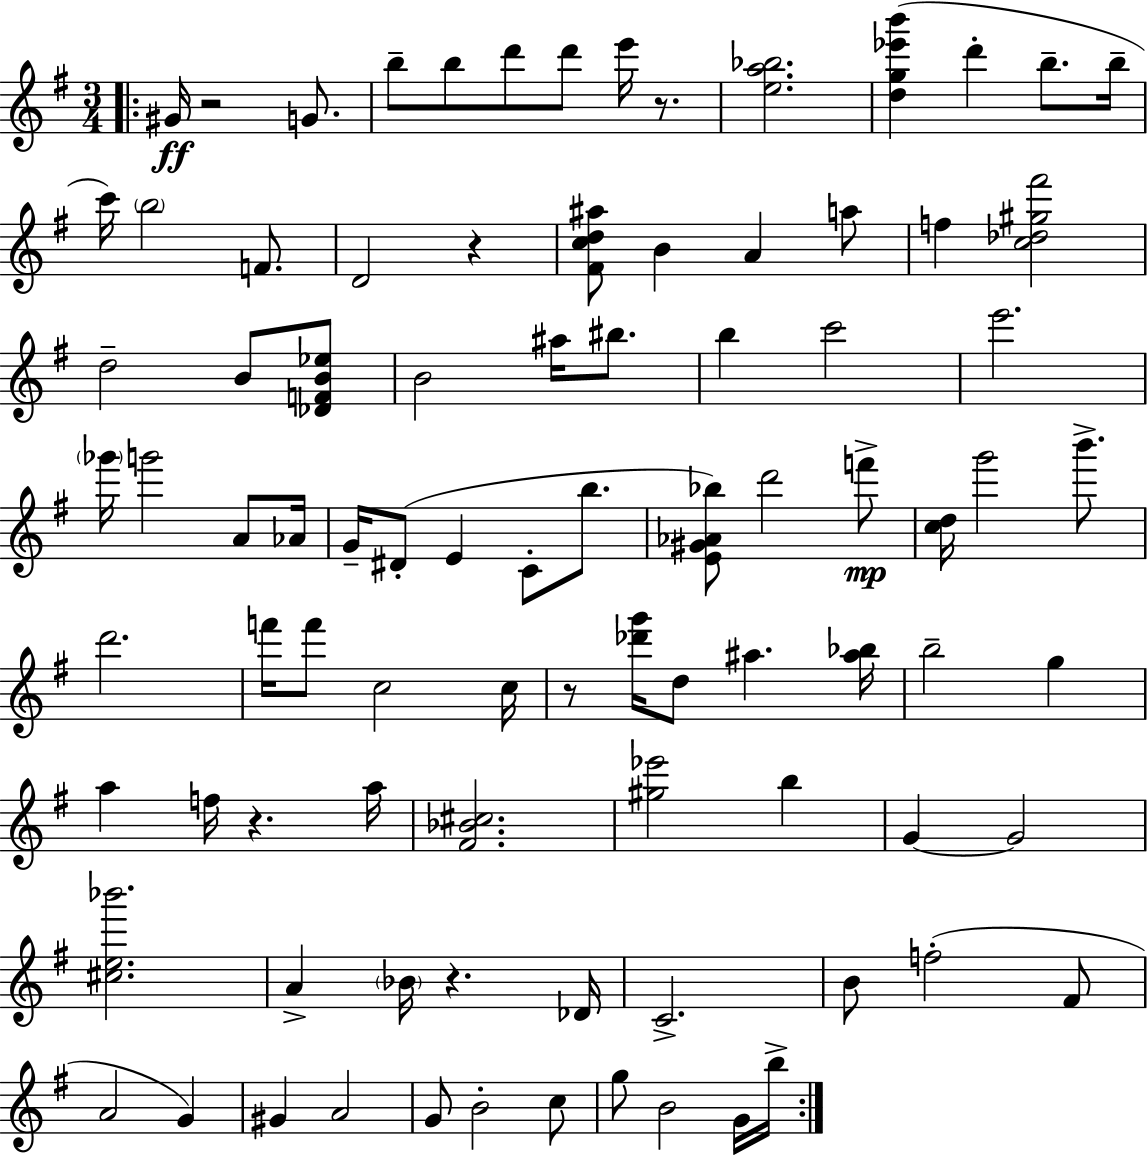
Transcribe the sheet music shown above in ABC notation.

X:1
T:
M:3/4
L:1/8
K:Em
|: !ff!^G/2 z4 =G3/2 | !tenuto!b b d' d' e'/2 z3/2 | [ea_b]6 | ([dg_e'b']2 .d'2 !tenuto!b3/2 !tenuto!b/2 |
c'/2) b4 =F3/2 | D4 z2 | [Fcd^a] B2 =A2 =a | =f2 [c_d^g^f']4 |
!tenuto!d4 B [_D=FB_e] | B4 ^a/2 ^b3/2 | b2 c'4 | e'6 |
_g'/2 =g'4 A _A/2 | !tenuto!G/2 (.^D E2 .C b3/2 | [E^G_A_b]) d'4 !mp!!accent!=f' | [cd]/2 g'4 !accent!b'3/2 |
d'6 | =f'/2 =f' c4 c/2 | z [_d'g']/2 =d ^a3 [^a_b]/2 | !tenuto!b4 g2 |
a2 =f/2 z3 a/2 | [F_B^c]6 | [^g_e']4 b2 | G2- G4 |
[^ce_b']6 | !accent!A2 _B/2 z3 _D/2 | !accent!C6 | B (.=f4 ^F |
A4 G2) | ^G2 A4 | G .B4 c | g B4 G/2 !accent!b/2 :|